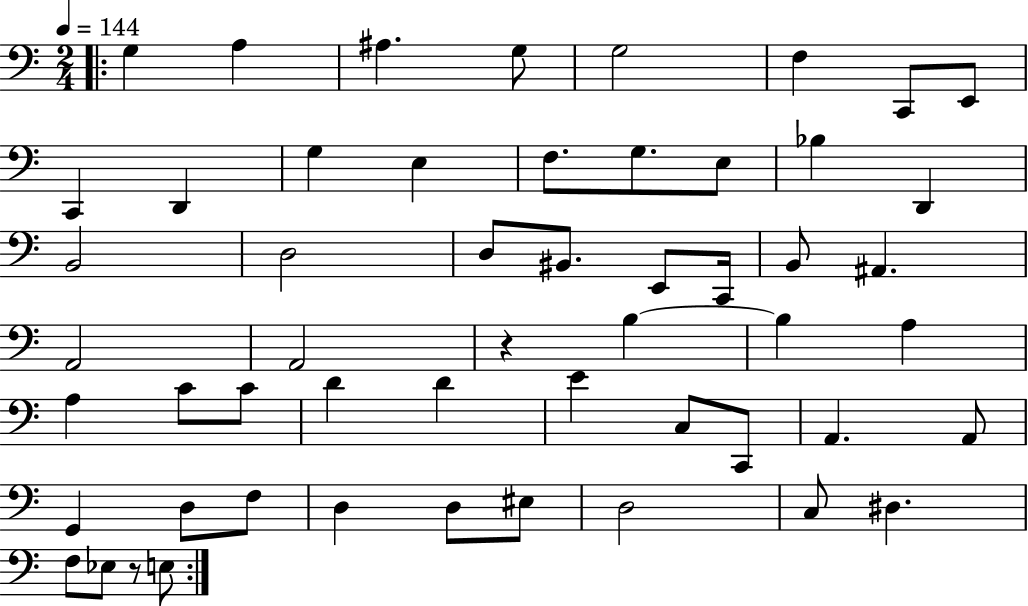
X:1
T:
M:2/4
L:1/8
Q:1/4=144
K:C clef=bass
|: G,2 A,2 | ^A,3 G, | G,4 | F,2 C,, E,, |
C,,2 D,,2 | G,2 E,2 | F,3/2 G,3/2 E, | _B,2 D,,2 |
B,,4 | D,4 | D, ^B,,3/2 E,, C,,/2 | B,, ^A,,3 |
A,,4 | A,,4 | z2 B,2- | B,2 A,2 |
A,2 C C | D2 D2 | E2 C, C,, | A,,3 A,, |
G,,2 D, F, | D,2 D, ^E, | D,4 | C, ^D,3 |
F, _E, z =E, :|